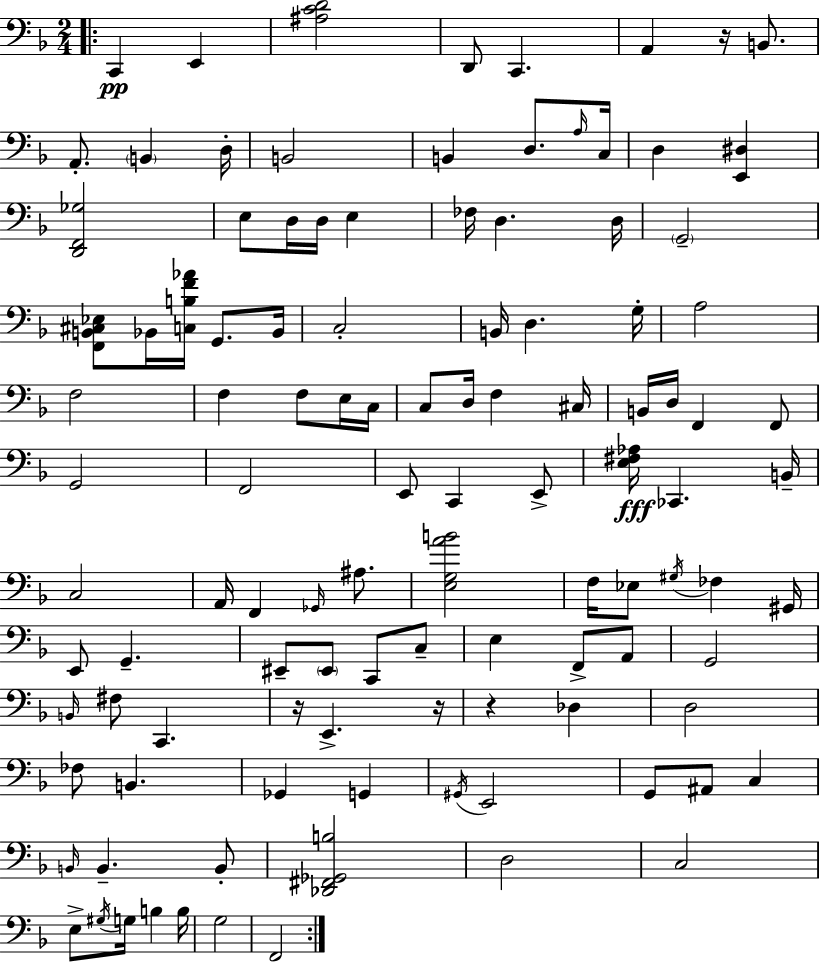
{
  \clef bass
  \numericTimeSignature
  \time 2/4
  \key f \major
  \repeat volta 2 { \bar ".|:" c,4\pp e,4 | <ais c' d'>2 | d,8 c,4. | a,4 r16 b,8. | \break a,8.-. \parenthesize b,4 d16-. | b,2 | b,4 d8. \grace { a16 } c16 | d4 <e, dis>4 | \break <d, f, ges>2 | e8 d16 d16 e4 | fes16 d4. d16 | \parenthesize g,2-- | \break <f, b, cis ees>8 bes,16 <c b f' aes'>16 g,8. bes,16 | c2-. | b,16 d4. g16-. | a2 | \break f2 | f4 f8 e16 c16 | c8 d16 f4 cis16 | b,16 d16 f,4 f,8 | \break g,2 | f,2 | e,8 c,4 e,8-> | <e fis aes>16\fff ces,4. b,16-- | \break c2 | a,16 f,4 \grace { ges,16 } ais8. | <e g a' b'>2 | f16 ees8 \acciaccatura { gis16 } fes4 gis,16 | \break e,8 g,4.-- | eis,8-- \parenthesize eis,8 c,8 c8-- | e4 f,8-> a,8 | g,2 | \break \grace { b,16 } fis8 c,4. | r16 e,4.-> r16 | r4 des4 | d2 | \break fes8 b,4. | ges,4 g,4 | \acciaccatura { gis,16 } e,2 | g,8 ais,8 c4 | \break \grace { b,16 } b,4.-- b,8-. | <des, fis, ges, b>2 | d2 | c2 | \break e8-> \acciaccatura { gis16 } g16 b4 b16 | g2 | f,2 | }
}